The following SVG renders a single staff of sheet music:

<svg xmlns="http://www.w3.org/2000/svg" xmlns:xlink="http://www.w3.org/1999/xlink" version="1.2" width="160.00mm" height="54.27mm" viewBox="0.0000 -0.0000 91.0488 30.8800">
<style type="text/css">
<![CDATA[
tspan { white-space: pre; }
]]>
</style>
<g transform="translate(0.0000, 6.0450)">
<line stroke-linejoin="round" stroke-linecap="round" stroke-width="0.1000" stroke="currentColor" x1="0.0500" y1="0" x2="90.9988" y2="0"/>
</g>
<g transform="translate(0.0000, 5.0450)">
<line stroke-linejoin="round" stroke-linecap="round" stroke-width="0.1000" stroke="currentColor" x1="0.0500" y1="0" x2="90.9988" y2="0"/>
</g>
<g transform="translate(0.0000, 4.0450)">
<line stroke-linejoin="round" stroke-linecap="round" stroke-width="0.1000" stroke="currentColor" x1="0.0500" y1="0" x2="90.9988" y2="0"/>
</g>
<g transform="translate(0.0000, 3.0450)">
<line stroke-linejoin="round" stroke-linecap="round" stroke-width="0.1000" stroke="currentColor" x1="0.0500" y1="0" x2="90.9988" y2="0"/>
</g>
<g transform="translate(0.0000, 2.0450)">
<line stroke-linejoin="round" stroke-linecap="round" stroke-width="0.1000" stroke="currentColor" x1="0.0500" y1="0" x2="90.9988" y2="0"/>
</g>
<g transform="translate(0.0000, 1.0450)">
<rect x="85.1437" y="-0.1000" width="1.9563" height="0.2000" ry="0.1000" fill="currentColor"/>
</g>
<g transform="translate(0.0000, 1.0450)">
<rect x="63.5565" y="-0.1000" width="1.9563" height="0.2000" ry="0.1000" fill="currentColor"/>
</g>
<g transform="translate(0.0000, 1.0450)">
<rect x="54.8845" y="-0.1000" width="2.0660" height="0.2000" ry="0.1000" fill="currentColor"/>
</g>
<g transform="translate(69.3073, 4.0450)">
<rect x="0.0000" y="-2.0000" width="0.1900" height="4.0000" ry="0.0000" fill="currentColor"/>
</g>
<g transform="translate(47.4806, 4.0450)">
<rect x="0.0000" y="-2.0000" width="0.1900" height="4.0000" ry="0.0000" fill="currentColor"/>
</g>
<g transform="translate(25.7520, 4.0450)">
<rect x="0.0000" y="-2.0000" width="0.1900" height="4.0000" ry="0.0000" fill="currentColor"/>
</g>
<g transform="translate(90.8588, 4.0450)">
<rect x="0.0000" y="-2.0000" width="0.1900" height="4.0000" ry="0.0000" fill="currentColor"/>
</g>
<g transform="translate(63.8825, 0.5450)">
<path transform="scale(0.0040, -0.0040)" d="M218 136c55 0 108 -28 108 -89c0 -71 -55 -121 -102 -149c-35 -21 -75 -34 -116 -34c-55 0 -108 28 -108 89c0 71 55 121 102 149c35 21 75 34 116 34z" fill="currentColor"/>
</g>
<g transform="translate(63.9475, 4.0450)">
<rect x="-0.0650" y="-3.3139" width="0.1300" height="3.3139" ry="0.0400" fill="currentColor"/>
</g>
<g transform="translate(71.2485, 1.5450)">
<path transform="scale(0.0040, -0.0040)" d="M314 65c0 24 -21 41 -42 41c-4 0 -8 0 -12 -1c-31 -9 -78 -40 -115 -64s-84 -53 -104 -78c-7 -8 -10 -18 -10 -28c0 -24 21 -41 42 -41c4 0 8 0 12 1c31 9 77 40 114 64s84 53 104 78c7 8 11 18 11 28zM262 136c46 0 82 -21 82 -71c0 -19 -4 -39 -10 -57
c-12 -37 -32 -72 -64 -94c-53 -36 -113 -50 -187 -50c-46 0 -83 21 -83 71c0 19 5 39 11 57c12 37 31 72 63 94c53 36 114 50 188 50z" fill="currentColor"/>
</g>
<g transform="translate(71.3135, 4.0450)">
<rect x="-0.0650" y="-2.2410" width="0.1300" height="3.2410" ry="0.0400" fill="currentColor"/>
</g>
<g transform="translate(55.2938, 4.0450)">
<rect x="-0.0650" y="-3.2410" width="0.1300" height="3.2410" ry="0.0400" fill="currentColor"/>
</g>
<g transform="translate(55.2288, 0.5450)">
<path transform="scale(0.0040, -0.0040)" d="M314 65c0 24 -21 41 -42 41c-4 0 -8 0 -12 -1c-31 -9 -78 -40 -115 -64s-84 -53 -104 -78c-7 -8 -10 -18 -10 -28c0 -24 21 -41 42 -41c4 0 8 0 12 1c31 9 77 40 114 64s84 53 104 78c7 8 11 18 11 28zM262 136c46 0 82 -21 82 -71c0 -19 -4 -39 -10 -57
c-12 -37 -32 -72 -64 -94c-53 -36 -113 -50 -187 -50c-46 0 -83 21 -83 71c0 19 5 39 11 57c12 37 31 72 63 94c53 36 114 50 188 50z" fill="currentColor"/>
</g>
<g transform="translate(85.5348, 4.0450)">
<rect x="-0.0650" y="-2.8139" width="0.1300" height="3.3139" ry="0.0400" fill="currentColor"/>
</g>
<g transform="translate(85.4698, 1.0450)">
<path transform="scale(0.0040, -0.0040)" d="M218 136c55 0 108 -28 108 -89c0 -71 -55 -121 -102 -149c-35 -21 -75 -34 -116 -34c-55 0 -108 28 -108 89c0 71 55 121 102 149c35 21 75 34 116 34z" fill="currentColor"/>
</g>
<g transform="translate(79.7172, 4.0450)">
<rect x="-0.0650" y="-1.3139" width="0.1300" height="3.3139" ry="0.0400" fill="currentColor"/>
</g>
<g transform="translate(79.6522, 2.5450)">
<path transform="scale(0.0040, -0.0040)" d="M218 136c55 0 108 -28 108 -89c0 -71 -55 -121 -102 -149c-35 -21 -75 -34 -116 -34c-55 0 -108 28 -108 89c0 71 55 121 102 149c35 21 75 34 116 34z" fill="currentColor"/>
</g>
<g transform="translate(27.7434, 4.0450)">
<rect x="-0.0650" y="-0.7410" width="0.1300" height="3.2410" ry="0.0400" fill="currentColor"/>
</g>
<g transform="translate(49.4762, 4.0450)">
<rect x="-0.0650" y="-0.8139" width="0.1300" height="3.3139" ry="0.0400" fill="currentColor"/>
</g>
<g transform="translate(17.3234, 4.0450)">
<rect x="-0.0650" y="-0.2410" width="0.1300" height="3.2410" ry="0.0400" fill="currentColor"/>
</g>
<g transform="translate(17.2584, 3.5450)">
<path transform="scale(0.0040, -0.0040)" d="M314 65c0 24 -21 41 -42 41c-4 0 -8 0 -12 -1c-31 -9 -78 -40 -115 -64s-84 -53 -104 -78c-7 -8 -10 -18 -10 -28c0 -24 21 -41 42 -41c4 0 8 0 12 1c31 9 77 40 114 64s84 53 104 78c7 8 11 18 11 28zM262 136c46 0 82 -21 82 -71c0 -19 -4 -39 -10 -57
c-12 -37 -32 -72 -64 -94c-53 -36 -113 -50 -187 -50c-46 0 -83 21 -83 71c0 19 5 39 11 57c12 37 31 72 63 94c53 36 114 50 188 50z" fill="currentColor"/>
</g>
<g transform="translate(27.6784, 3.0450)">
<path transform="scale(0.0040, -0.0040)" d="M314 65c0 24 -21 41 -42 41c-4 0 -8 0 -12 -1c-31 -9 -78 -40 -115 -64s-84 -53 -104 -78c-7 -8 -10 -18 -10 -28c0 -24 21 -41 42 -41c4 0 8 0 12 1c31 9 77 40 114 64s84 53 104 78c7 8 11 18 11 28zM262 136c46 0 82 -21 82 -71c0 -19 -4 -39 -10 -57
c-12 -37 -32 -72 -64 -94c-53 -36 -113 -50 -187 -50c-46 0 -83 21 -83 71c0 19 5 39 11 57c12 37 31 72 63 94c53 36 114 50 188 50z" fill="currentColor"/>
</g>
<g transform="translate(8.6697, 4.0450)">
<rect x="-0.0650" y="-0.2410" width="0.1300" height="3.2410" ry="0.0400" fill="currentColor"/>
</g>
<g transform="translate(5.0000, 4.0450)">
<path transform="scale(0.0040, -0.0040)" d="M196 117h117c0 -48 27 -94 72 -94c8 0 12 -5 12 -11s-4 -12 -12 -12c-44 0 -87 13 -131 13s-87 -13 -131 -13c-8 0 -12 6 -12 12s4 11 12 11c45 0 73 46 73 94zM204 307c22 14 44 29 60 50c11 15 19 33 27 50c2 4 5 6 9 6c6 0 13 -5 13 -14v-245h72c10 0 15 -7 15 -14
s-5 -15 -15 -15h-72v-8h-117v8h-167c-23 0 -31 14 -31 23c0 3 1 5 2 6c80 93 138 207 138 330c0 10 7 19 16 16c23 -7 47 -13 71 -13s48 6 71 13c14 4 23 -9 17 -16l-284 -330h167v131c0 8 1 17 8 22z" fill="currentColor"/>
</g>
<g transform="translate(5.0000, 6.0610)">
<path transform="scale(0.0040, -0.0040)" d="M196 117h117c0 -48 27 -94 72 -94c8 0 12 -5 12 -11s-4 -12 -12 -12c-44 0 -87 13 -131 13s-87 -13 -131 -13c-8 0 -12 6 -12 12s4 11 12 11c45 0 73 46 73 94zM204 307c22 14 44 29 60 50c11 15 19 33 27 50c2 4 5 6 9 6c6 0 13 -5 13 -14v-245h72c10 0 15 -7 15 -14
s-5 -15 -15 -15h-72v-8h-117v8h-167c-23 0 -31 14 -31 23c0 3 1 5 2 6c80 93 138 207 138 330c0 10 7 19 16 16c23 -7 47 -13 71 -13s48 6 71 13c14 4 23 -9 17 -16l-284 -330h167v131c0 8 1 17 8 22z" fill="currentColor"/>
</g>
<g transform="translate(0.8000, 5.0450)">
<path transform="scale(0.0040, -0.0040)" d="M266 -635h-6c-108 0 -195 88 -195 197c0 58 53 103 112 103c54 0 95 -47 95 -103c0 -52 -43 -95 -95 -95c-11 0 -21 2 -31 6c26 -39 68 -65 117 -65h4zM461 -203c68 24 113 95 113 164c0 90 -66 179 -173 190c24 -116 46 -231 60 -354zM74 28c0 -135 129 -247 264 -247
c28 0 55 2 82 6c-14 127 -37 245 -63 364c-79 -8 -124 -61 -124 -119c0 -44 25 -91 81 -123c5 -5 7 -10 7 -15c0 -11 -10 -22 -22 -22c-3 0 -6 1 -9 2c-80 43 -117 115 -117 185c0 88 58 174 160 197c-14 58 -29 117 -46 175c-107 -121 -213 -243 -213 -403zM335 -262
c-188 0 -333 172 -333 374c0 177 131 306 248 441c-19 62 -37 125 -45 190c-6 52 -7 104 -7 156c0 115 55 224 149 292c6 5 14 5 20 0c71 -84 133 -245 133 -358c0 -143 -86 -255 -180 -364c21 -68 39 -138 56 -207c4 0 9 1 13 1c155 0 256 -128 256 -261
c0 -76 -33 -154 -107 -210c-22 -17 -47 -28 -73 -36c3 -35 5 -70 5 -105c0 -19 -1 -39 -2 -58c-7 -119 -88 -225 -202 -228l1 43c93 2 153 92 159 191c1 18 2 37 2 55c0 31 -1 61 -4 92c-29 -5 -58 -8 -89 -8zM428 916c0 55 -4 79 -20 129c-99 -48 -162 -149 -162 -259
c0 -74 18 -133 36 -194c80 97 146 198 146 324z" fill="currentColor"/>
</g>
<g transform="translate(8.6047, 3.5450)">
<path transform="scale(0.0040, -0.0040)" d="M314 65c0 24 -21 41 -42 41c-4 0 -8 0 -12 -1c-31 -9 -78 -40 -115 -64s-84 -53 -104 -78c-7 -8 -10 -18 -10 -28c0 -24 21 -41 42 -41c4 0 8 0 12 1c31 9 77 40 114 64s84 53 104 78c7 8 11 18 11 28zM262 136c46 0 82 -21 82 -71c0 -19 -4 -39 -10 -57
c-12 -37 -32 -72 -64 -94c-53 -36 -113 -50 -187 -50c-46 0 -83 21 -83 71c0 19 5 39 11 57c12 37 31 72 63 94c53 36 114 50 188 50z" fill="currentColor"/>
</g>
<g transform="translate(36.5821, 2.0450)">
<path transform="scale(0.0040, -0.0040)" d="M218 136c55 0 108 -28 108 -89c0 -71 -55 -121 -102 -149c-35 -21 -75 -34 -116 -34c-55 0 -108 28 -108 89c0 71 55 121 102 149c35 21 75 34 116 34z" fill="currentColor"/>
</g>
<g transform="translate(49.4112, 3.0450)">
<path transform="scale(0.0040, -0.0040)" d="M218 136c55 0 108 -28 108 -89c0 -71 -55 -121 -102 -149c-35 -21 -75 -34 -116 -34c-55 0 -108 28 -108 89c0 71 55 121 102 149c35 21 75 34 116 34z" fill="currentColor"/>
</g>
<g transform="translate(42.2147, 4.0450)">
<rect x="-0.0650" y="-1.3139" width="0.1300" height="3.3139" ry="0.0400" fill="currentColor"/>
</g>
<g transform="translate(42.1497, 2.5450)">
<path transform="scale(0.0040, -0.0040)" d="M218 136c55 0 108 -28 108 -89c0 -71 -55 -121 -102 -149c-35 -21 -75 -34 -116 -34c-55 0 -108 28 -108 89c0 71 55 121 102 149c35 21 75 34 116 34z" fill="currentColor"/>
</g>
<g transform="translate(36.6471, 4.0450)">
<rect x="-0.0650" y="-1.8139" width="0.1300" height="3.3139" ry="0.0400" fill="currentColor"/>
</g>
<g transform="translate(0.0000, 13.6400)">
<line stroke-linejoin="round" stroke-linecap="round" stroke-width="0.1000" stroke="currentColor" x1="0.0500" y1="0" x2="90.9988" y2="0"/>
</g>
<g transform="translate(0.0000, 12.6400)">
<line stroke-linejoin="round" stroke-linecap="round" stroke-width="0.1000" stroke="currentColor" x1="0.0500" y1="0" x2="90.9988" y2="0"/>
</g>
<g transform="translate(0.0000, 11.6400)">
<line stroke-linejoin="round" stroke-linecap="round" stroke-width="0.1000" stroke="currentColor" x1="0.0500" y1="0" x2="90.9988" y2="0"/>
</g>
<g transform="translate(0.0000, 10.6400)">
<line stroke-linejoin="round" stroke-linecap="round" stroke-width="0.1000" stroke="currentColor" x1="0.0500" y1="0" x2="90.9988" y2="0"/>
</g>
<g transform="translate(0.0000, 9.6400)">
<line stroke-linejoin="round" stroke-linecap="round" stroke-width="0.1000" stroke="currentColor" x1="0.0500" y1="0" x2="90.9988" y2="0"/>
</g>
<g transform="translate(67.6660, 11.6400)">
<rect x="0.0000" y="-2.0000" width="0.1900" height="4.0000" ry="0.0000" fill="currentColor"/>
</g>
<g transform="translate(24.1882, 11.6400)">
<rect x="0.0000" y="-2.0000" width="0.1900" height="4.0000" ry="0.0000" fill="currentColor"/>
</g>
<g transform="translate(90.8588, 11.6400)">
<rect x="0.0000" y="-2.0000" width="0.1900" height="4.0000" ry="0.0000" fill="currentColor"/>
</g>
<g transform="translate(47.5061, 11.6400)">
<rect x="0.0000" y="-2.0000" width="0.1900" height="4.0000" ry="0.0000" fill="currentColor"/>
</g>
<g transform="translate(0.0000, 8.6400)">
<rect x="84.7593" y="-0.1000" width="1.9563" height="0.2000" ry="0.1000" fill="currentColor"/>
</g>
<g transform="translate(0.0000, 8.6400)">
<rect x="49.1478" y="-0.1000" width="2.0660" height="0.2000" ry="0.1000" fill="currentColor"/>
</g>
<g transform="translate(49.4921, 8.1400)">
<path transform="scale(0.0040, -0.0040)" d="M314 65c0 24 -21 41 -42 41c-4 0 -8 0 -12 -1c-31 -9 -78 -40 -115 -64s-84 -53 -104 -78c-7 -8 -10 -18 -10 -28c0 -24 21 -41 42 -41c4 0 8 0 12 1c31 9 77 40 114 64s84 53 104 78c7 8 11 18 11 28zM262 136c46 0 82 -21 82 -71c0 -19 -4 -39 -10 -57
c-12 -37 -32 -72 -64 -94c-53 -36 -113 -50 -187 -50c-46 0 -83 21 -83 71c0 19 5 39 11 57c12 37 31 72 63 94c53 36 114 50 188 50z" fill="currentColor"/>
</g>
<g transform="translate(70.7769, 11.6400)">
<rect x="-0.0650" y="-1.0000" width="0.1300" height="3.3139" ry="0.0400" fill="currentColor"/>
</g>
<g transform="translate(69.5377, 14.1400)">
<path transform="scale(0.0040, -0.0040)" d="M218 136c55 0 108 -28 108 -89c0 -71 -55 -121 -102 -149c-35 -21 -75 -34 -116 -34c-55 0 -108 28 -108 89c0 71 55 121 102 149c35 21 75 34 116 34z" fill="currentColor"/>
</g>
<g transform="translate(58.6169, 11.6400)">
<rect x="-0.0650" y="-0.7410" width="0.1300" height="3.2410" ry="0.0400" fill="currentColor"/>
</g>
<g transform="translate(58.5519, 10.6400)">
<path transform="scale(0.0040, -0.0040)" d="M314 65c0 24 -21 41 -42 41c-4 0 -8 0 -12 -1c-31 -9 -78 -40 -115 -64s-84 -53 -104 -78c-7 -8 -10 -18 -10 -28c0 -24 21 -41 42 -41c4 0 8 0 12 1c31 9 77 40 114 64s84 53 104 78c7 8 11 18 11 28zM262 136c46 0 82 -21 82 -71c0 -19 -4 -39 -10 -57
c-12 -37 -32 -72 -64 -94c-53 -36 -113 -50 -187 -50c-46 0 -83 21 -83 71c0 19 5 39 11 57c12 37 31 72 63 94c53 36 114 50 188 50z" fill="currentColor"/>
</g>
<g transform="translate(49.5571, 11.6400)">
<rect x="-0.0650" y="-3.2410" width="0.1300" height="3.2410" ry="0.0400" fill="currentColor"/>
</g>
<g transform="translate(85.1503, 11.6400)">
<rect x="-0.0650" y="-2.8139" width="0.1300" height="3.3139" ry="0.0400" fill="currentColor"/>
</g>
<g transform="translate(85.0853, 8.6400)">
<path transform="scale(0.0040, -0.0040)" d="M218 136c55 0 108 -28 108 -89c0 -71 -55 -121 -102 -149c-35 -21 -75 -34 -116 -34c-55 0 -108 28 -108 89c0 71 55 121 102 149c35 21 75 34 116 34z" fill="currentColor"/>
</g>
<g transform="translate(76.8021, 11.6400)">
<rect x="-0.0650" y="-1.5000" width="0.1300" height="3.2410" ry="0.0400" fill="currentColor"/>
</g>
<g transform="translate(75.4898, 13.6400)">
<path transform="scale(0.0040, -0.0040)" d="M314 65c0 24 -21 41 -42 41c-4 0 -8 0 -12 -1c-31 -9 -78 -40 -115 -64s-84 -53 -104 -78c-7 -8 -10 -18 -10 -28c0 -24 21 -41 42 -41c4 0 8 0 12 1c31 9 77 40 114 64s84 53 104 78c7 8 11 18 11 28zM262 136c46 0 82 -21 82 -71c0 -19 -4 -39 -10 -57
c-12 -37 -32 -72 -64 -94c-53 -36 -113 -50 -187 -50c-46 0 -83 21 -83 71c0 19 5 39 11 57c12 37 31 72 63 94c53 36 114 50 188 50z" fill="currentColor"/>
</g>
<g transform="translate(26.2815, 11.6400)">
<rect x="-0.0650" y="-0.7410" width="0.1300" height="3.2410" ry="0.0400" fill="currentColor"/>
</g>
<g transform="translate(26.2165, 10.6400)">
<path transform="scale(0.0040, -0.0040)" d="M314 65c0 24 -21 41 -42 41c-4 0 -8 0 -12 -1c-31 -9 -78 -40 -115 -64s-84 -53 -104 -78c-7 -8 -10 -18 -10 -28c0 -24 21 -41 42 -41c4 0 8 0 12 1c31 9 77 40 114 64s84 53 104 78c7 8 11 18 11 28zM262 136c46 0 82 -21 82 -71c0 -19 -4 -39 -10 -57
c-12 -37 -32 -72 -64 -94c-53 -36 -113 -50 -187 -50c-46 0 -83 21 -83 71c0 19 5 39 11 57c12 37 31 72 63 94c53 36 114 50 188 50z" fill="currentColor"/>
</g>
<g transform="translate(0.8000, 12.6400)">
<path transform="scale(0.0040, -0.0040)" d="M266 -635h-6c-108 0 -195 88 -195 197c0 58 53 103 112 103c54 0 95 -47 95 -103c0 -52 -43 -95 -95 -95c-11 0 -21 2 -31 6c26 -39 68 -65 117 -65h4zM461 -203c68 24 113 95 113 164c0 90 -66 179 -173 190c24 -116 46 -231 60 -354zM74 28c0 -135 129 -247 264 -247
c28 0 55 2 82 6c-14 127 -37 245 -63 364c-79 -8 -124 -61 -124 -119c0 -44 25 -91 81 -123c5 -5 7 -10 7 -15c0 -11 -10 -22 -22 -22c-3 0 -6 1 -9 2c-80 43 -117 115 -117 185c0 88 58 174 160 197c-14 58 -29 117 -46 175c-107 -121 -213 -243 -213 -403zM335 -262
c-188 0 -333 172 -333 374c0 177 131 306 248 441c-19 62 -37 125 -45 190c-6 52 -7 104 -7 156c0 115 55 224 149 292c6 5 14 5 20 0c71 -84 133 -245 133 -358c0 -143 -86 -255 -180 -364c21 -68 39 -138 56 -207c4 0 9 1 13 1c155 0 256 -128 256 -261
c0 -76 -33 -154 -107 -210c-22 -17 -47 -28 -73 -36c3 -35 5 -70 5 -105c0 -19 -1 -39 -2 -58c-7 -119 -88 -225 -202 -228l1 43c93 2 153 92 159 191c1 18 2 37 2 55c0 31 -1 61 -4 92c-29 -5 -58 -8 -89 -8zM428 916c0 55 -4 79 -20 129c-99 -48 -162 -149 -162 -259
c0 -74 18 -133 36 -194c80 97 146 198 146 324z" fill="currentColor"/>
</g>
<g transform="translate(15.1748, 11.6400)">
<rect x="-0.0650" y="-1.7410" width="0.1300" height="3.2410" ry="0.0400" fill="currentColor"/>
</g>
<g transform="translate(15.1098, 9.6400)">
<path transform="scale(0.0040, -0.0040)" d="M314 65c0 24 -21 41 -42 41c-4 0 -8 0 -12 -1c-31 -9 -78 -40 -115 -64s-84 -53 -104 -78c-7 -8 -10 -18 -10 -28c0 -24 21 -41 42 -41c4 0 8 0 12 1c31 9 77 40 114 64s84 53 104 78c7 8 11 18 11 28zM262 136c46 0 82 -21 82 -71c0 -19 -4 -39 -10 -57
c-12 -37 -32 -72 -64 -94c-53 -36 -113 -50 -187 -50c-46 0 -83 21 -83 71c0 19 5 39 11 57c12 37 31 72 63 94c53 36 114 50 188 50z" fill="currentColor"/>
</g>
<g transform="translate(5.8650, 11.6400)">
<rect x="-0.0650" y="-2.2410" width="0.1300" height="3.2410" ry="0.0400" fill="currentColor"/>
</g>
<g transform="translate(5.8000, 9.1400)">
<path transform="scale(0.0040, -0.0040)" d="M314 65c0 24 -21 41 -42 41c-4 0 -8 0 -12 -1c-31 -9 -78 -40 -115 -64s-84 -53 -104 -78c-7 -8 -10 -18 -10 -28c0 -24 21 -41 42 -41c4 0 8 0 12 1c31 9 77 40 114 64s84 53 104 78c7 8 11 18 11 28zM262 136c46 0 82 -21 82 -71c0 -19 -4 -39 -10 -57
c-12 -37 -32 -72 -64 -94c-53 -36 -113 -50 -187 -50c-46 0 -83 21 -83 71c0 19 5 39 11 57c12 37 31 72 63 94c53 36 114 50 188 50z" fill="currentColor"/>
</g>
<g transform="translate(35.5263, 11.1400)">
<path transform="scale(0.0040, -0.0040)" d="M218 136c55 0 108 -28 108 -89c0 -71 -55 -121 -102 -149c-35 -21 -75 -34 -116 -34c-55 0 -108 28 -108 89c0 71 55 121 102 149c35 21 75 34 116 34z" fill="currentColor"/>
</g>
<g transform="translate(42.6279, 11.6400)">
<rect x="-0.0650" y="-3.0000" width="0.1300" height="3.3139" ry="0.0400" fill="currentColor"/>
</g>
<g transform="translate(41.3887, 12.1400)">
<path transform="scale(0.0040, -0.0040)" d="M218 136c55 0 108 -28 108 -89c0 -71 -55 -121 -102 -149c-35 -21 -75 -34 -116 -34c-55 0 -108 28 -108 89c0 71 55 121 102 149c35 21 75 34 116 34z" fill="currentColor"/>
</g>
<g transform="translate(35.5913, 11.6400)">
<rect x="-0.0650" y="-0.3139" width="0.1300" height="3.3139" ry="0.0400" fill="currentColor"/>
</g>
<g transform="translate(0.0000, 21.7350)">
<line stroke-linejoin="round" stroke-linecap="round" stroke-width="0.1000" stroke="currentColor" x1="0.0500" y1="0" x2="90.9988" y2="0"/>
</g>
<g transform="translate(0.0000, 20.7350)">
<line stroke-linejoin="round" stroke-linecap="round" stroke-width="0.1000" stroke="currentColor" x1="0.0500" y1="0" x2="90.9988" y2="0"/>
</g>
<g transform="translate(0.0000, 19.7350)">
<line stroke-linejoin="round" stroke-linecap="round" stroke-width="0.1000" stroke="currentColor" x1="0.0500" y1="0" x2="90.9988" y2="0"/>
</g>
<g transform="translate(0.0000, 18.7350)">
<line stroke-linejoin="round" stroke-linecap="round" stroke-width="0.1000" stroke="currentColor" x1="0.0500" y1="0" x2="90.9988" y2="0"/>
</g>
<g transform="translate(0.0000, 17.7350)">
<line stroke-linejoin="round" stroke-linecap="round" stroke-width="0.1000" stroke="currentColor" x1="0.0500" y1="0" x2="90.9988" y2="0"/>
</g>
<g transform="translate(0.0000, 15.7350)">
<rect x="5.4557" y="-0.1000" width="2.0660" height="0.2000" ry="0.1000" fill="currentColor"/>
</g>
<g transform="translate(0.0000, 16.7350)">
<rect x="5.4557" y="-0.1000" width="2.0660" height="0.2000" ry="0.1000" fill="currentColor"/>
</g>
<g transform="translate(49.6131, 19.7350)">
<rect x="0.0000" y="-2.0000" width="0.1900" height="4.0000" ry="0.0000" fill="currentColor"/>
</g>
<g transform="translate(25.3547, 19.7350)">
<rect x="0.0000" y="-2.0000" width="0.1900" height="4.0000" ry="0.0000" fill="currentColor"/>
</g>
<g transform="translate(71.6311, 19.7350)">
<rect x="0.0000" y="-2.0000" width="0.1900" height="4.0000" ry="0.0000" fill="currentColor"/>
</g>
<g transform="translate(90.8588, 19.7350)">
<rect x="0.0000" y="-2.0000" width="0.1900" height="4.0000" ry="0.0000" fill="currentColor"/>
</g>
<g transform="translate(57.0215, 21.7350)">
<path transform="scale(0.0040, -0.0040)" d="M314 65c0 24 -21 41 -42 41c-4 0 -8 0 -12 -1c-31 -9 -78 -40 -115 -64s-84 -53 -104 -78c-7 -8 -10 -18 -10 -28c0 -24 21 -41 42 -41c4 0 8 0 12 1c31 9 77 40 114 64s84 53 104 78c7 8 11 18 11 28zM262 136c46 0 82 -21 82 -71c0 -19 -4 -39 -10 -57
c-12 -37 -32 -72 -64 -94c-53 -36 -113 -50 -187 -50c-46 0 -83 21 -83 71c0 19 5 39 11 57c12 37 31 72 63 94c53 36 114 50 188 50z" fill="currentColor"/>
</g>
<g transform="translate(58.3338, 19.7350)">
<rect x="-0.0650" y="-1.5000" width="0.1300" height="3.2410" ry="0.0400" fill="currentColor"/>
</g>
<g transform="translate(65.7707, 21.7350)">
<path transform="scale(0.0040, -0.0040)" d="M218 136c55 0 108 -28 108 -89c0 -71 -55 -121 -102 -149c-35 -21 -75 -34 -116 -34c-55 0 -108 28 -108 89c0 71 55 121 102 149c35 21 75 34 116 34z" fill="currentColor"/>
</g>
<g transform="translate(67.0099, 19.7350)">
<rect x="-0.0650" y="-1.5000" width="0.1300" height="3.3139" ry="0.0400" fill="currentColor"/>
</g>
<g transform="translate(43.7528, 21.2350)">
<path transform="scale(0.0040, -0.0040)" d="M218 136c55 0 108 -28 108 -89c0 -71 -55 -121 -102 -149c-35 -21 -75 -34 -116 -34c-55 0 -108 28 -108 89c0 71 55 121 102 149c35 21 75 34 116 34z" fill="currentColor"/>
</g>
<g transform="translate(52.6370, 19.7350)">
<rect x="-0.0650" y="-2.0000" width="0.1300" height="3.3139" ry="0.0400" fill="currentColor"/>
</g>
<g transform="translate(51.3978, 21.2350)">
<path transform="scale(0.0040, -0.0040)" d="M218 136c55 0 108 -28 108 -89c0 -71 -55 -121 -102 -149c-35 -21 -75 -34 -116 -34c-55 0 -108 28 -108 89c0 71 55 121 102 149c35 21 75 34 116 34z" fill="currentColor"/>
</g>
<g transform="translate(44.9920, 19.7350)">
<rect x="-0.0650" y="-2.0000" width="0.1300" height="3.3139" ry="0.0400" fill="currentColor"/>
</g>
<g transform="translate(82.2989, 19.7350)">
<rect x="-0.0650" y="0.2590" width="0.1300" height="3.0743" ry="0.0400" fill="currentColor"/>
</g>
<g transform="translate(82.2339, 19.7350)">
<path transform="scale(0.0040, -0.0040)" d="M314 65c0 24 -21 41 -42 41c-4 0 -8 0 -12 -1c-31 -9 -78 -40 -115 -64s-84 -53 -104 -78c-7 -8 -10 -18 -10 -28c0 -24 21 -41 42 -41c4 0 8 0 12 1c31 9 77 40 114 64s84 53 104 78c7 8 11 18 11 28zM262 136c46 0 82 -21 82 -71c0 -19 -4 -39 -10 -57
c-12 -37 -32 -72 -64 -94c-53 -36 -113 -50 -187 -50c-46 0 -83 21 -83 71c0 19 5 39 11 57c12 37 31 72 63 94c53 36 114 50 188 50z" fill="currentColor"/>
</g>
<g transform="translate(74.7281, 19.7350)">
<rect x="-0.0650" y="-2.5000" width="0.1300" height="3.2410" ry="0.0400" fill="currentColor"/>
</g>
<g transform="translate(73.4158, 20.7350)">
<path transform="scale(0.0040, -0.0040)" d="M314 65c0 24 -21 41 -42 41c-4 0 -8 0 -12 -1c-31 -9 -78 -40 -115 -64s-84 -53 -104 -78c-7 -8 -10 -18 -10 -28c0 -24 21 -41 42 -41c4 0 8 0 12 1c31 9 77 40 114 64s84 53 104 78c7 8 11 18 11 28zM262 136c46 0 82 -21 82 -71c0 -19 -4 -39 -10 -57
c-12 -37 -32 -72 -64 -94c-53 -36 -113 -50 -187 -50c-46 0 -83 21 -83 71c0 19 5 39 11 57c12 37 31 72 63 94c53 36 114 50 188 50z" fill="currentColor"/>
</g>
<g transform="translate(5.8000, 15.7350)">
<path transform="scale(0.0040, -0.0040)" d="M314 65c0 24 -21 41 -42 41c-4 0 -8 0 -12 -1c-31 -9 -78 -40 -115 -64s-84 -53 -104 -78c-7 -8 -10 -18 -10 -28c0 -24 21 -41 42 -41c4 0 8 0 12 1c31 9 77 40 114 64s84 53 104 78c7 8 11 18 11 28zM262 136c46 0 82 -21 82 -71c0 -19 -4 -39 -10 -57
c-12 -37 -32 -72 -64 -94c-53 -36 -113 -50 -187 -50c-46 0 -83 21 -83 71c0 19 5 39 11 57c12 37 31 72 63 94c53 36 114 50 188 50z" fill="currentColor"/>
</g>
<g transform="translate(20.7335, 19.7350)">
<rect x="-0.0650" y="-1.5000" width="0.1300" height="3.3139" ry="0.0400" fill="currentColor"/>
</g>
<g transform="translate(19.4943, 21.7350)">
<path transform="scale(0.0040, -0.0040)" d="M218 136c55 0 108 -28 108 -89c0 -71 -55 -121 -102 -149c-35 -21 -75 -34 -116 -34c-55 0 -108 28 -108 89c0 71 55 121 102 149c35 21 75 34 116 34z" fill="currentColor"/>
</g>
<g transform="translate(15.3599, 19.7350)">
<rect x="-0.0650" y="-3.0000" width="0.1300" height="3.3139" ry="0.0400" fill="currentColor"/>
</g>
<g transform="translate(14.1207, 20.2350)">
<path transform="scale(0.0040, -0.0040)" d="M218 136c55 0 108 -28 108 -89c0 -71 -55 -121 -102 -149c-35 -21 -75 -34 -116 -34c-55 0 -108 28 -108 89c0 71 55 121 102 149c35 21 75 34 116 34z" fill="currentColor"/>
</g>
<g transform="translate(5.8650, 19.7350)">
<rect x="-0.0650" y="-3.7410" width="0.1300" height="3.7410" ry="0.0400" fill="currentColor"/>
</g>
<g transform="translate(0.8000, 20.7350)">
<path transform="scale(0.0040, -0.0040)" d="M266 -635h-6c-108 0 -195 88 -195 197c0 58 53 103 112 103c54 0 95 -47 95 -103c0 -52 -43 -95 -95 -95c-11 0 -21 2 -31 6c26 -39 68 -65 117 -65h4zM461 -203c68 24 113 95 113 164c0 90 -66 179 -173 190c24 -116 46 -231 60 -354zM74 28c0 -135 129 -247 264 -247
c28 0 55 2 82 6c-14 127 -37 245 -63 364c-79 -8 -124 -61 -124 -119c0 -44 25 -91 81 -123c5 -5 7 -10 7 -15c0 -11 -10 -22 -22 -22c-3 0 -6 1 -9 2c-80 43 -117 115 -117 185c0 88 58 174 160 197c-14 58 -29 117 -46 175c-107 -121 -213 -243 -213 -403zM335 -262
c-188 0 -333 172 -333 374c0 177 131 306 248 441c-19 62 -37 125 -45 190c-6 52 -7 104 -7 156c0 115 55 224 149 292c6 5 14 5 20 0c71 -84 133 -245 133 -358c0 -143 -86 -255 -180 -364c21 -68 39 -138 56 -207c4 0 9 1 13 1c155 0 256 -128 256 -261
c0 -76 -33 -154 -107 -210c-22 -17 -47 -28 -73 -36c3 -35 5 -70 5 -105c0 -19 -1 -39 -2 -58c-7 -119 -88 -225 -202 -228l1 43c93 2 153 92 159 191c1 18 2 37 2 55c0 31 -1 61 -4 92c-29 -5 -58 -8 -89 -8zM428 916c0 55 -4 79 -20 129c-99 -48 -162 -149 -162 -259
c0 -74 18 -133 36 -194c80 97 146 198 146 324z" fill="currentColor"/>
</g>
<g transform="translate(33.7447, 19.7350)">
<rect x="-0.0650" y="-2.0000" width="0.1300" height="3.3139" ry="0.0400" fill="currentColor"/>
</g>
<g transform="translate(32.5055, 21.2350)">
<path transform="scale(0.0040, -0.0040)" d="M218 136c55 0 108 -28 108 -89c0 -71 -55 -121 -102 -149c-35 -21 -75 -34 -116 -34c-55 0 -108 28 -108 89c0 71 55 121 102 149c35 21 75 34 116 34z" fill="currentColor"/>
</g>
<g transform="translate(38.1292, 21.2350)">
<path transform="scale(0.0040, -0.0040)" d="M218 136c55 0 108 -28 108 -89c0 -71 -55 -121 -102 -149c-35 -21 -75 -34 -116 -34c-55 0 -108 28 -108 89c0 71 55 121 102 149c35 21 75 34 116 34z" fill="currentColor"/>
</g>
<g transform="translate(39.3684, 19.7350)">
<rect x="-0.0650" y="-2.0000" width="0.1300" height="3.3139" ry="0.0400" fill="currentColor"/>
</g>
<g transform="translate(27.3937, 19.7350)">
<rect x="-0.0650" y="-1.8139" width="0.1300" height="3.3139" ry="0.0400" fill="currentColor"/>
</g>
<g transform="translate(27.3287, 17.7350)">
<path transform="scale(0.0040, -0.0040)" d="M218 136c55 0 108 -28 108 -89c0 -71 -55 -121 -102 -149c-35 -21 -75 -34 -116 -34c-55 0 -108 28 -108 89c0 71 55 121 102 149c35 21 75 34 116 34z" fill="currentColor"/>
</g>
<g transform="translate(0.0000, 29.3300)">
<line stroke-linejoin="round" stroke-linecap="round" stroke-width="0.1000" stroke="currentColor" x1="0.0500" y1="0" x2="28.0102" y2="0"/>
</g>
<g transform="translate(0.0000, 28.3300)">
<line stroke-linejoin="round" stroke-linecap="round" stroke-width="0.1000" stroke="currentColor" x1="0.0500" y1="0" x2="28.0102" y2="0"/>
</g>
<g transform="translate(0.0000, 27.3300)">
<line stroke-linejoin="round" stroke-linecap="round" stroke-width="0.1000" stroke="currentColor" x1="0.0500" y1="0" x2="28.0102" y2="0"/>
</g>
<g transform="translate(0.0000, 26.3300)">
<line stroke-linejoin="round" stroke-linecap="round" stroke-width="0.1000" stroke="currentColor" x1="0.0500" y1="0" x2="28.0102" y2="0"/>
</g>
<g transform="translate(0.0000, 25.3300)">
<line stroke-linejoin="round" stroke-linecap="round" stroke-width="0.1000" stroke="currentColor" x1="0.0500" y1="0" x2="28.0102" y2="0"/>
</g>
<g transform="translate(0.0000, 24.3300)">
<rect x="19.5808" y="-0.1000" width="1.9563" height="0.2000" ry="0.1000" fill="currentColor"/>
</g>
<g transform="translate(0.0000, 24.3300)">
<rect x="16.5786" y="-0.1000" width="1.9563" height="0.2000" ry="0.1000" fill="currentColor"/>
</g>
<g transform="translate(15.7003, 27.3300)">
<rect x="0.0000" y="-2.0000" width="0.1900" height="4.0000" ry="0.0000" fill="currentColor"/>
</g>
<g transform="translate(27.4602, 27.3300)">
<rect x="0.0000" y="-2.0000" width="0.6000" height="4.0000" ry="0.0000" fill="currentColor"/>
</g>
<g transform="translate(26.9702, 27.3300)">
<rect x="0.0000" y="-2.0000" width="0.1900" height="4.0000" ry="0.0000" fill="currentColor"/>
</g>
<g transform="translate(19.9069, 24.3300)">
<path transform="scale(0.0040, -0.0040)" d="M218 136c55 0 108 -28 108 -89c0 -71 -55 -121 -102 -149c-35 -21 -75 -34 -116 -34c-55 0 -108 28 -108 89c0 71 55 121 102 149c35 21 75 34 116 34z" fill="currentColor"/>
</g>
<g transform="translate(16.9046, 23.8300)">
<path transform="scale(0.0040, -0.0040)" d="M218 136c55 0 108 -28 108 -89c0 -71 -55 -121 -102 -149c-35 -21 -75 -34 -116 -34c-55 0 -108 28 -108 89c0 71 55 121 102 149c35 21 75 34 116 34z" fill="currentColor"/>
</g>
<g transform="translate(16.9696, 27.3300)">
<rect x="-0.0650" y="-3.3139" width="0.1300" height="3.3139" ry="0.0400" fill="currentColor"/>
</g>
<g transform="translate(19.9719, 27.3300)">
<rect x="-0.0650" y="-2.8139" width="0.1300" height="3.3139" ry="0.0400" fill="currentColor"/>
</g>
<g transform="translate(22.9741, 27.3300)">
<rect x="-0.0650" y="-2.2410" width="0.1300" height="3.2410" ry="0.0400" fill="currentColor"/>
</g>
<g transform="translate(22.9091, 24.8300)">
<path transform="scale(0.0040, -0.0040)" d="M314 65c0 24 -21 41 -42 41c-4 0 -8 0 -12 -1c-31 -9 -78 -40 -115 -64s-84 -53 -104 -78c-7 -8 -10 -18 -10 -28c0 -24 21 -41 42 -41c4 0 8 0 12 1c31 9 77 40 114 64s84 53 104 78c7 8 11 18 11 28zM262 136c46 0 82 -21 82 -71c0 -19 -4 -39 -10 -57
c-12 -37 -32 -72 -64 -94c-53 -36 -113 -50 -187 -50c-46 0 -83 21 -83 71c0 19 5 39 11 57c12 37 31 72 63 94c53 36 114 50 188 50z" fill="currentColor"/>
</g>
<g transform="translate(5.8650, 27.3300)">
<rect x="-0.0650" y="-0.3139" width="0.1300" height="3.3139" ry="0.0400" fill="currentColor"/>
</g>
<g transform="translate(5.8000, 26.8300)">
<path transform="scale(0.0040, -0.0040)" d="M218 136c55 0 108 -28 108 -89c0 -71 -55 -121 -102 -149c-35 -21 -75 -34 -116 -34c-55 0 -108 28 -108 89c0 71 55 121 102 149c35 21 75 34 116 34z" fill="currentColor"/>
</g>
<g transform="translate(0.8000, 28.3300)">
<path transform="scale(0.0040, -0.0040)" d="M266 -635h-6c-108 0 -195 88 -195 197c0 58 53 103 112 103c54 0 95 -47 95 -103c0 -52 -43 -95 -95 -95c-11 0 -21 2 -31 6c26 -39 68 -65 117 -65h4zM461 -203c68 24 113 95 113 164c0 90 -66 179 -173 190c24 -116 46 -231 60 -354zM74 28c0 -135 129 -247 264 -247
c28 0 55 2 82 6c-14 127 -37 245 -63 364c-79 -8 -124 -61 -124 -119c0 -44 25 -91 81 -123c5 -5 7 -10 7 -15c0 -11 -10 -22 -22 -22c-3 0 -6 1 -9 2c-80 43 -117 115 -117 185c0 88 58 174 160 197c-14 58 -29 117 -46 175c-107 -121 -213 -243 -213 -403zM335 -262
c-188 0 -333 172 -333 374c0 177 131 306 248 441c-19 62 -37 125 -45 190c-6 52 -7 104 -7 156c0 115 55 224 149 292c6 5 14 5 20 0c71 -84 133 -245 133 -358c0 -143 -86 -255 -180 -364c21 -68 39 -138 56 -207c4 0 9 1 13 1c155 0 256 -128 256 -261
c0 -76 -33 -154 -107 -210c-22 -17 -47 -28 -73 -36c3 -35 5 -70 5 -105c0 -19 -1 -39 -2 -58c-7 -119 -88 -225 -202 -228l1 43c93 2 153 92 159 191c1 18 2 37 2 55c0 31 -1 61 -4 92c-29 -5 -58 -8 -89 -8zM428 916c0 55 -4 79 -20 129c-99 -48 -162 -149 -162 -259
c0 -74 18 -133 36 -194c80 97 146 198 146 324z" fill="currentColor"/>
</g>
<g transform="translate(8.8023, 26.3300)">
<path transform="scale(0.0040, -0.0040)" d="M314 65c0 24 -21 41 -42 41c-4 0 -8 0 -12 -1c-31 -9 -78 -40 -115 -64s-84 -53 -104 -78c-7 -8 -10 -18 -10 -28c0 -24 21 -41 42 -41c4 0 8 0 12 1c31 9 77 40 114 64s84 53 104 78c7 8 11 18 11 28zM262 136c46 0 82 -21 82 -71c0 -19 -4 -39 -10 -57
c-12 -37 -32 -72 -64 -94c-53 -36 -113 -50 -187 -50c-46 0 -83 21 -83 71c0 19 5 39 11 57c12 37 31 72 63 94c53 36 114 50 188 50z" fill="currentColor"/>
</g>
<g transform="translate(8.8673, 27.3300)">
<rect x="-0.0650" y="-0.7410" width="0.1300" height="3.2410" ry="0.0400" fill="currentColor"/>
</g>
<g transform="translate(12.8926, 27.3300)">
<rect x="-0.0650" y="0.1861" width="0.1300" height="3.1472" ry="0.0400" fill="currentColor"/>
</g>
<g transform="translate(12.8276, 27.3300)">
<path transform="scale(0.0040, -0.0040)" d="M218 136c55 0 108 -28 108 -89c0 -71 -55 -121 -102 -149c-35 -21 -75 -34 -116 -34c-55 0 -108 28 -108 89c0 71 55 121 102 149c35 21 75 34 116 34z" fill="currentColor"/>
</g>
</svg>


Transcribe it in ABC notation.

X:1
T:
M:4/4
L:1/8
K:C
c4 c4 | d4 f2 e2 | d2 b4 b2 | g4 e2 a2 |
g4 f4 | d4 c2 A2 | b4 d4 | D2 E4 a2 |
c'4 A2 E2 | f2 F2 F2 F2 | F2 E4 E2 | G4 B4 |
c2 d4 B2 | b2 a2 g4 |]